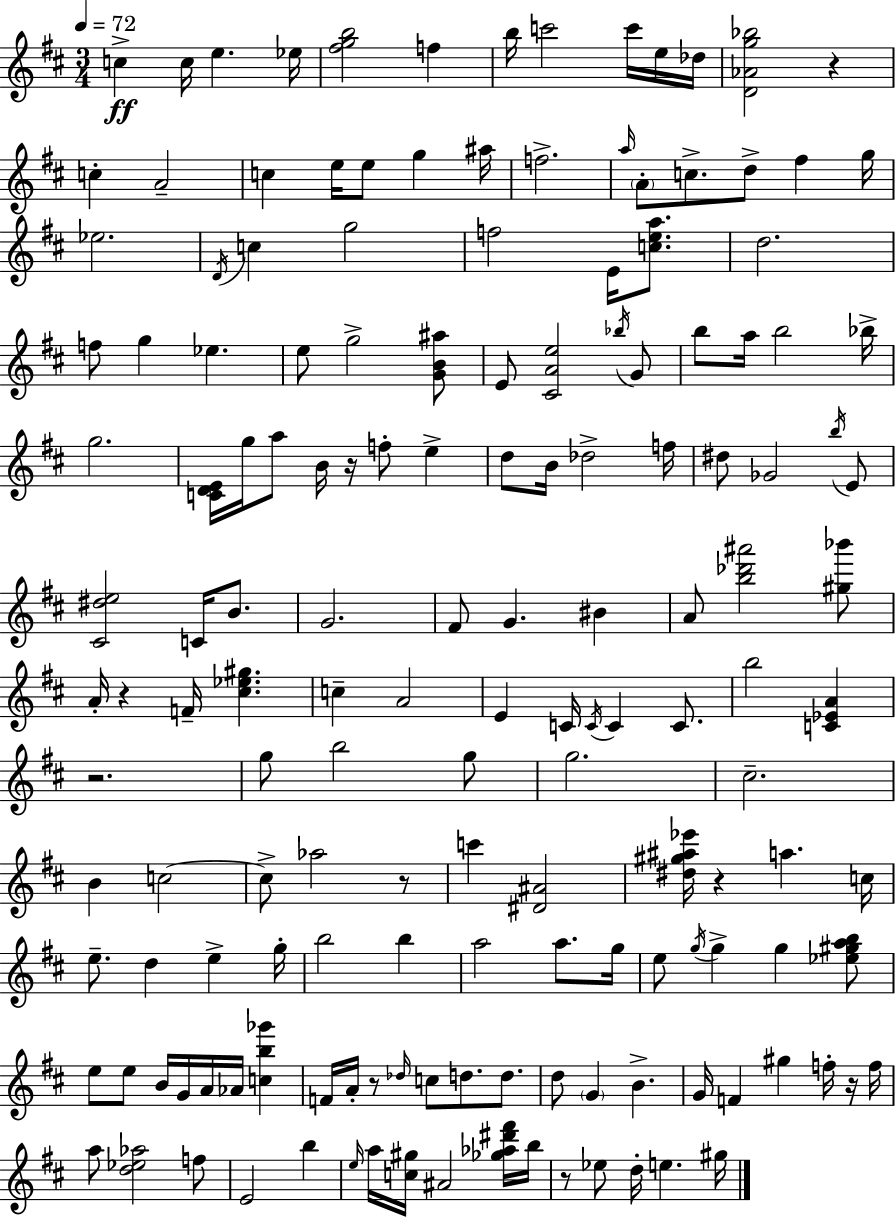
X:1
T:
M:3/4
L:1/8
Q:1/4=72
K:D
!ff!!accent!=c2 =c/2 e3 _e/2 | [fgb]4 =f2 | b/2 =c'4 =c'/2 e/2 _d/2 | [D_Ag_b]4 z2 |
.=c2 !tenuto!A4 | =c2 e/2 e g2 ^a/2 | !accent!=f6 | {a/2} .A !accent!=c3/2 !accent!d f2 g/2 |
_e6 | {/D/2} =c2 g4 | =f4 E/2 [=cea]3/2 | d6 |
=f g2 _e3 | e !accent!g4 [GB^a] | E [CAe]4 {/_b/2} G | b a/2 b4 !accent!_b/2 |
g6 | [=CDE]/2 g/2 a B/2 z/2 .=f !accent!e2 | d B/2 !accent!_d4 =f/2 | ^d _G4 {/b/2} E |
[C^de]4 =C/2 B3/2 | G6 | F G3 ^B2 | A [b_d'^a']4 [^g_b'] |
.A/2 z2 !tenuto!=F/2 [c_e^g]3 | !tenuto!=c2 A4 | E2 =C/2 {/=C/2} =C2 =C3/2 | b4 [=C_EA]2 |
z6 | g b4 g | g6 | !tenuto!c6 |
B2 =c4- | !accent!=c _a4 z | =c'2 [^D^A]4 | [^d^g^a_e']/2 z2 =a3 =c/2 |
!tenuto!e3/2 d2 !accent!e2 .g/2 | b4 b2 | a4 a3/2 g/2 | e {/g/2} !accent!g2 g2 [_e^gab] |
e e B/2 G/2 A/2 _A/2 [=cb_g']2 | =F/2 .A/2 z {_d/2} =c =d3/2 =d3/2 | d G2 !accent!B3 | G/2 =F2 ^g2 .=f/2 z/2 =f/2 |
a [d_e_a]4 =f | E4 b2 | {e/2} a/2 [=c^g]/2 ^A4 [_g_a^d'f']/2 b/2 | z _e .d/2 =e3 ^g/2 |]